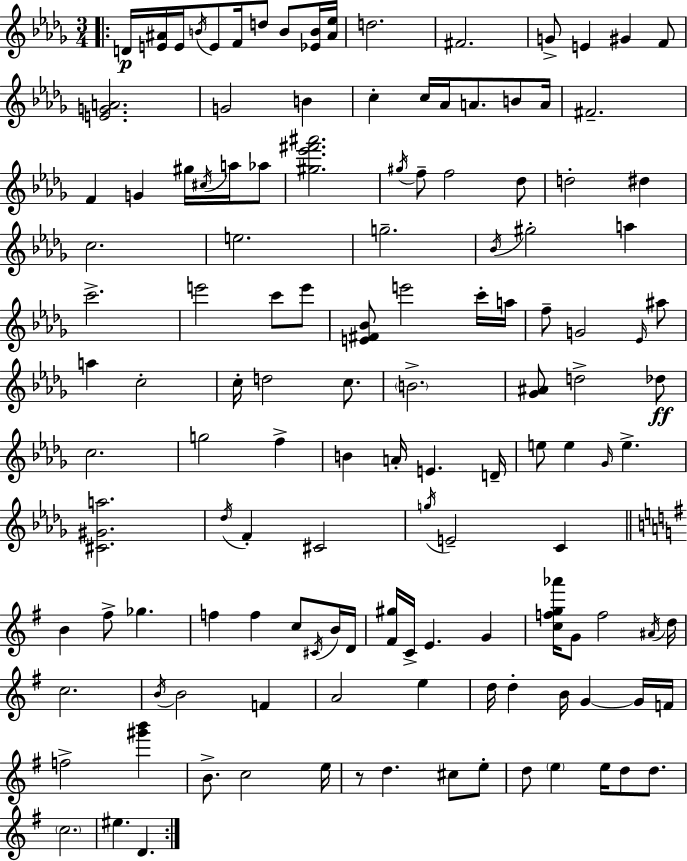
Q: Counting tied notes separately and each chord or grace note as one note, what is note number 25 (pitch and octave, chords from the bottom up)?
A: A4